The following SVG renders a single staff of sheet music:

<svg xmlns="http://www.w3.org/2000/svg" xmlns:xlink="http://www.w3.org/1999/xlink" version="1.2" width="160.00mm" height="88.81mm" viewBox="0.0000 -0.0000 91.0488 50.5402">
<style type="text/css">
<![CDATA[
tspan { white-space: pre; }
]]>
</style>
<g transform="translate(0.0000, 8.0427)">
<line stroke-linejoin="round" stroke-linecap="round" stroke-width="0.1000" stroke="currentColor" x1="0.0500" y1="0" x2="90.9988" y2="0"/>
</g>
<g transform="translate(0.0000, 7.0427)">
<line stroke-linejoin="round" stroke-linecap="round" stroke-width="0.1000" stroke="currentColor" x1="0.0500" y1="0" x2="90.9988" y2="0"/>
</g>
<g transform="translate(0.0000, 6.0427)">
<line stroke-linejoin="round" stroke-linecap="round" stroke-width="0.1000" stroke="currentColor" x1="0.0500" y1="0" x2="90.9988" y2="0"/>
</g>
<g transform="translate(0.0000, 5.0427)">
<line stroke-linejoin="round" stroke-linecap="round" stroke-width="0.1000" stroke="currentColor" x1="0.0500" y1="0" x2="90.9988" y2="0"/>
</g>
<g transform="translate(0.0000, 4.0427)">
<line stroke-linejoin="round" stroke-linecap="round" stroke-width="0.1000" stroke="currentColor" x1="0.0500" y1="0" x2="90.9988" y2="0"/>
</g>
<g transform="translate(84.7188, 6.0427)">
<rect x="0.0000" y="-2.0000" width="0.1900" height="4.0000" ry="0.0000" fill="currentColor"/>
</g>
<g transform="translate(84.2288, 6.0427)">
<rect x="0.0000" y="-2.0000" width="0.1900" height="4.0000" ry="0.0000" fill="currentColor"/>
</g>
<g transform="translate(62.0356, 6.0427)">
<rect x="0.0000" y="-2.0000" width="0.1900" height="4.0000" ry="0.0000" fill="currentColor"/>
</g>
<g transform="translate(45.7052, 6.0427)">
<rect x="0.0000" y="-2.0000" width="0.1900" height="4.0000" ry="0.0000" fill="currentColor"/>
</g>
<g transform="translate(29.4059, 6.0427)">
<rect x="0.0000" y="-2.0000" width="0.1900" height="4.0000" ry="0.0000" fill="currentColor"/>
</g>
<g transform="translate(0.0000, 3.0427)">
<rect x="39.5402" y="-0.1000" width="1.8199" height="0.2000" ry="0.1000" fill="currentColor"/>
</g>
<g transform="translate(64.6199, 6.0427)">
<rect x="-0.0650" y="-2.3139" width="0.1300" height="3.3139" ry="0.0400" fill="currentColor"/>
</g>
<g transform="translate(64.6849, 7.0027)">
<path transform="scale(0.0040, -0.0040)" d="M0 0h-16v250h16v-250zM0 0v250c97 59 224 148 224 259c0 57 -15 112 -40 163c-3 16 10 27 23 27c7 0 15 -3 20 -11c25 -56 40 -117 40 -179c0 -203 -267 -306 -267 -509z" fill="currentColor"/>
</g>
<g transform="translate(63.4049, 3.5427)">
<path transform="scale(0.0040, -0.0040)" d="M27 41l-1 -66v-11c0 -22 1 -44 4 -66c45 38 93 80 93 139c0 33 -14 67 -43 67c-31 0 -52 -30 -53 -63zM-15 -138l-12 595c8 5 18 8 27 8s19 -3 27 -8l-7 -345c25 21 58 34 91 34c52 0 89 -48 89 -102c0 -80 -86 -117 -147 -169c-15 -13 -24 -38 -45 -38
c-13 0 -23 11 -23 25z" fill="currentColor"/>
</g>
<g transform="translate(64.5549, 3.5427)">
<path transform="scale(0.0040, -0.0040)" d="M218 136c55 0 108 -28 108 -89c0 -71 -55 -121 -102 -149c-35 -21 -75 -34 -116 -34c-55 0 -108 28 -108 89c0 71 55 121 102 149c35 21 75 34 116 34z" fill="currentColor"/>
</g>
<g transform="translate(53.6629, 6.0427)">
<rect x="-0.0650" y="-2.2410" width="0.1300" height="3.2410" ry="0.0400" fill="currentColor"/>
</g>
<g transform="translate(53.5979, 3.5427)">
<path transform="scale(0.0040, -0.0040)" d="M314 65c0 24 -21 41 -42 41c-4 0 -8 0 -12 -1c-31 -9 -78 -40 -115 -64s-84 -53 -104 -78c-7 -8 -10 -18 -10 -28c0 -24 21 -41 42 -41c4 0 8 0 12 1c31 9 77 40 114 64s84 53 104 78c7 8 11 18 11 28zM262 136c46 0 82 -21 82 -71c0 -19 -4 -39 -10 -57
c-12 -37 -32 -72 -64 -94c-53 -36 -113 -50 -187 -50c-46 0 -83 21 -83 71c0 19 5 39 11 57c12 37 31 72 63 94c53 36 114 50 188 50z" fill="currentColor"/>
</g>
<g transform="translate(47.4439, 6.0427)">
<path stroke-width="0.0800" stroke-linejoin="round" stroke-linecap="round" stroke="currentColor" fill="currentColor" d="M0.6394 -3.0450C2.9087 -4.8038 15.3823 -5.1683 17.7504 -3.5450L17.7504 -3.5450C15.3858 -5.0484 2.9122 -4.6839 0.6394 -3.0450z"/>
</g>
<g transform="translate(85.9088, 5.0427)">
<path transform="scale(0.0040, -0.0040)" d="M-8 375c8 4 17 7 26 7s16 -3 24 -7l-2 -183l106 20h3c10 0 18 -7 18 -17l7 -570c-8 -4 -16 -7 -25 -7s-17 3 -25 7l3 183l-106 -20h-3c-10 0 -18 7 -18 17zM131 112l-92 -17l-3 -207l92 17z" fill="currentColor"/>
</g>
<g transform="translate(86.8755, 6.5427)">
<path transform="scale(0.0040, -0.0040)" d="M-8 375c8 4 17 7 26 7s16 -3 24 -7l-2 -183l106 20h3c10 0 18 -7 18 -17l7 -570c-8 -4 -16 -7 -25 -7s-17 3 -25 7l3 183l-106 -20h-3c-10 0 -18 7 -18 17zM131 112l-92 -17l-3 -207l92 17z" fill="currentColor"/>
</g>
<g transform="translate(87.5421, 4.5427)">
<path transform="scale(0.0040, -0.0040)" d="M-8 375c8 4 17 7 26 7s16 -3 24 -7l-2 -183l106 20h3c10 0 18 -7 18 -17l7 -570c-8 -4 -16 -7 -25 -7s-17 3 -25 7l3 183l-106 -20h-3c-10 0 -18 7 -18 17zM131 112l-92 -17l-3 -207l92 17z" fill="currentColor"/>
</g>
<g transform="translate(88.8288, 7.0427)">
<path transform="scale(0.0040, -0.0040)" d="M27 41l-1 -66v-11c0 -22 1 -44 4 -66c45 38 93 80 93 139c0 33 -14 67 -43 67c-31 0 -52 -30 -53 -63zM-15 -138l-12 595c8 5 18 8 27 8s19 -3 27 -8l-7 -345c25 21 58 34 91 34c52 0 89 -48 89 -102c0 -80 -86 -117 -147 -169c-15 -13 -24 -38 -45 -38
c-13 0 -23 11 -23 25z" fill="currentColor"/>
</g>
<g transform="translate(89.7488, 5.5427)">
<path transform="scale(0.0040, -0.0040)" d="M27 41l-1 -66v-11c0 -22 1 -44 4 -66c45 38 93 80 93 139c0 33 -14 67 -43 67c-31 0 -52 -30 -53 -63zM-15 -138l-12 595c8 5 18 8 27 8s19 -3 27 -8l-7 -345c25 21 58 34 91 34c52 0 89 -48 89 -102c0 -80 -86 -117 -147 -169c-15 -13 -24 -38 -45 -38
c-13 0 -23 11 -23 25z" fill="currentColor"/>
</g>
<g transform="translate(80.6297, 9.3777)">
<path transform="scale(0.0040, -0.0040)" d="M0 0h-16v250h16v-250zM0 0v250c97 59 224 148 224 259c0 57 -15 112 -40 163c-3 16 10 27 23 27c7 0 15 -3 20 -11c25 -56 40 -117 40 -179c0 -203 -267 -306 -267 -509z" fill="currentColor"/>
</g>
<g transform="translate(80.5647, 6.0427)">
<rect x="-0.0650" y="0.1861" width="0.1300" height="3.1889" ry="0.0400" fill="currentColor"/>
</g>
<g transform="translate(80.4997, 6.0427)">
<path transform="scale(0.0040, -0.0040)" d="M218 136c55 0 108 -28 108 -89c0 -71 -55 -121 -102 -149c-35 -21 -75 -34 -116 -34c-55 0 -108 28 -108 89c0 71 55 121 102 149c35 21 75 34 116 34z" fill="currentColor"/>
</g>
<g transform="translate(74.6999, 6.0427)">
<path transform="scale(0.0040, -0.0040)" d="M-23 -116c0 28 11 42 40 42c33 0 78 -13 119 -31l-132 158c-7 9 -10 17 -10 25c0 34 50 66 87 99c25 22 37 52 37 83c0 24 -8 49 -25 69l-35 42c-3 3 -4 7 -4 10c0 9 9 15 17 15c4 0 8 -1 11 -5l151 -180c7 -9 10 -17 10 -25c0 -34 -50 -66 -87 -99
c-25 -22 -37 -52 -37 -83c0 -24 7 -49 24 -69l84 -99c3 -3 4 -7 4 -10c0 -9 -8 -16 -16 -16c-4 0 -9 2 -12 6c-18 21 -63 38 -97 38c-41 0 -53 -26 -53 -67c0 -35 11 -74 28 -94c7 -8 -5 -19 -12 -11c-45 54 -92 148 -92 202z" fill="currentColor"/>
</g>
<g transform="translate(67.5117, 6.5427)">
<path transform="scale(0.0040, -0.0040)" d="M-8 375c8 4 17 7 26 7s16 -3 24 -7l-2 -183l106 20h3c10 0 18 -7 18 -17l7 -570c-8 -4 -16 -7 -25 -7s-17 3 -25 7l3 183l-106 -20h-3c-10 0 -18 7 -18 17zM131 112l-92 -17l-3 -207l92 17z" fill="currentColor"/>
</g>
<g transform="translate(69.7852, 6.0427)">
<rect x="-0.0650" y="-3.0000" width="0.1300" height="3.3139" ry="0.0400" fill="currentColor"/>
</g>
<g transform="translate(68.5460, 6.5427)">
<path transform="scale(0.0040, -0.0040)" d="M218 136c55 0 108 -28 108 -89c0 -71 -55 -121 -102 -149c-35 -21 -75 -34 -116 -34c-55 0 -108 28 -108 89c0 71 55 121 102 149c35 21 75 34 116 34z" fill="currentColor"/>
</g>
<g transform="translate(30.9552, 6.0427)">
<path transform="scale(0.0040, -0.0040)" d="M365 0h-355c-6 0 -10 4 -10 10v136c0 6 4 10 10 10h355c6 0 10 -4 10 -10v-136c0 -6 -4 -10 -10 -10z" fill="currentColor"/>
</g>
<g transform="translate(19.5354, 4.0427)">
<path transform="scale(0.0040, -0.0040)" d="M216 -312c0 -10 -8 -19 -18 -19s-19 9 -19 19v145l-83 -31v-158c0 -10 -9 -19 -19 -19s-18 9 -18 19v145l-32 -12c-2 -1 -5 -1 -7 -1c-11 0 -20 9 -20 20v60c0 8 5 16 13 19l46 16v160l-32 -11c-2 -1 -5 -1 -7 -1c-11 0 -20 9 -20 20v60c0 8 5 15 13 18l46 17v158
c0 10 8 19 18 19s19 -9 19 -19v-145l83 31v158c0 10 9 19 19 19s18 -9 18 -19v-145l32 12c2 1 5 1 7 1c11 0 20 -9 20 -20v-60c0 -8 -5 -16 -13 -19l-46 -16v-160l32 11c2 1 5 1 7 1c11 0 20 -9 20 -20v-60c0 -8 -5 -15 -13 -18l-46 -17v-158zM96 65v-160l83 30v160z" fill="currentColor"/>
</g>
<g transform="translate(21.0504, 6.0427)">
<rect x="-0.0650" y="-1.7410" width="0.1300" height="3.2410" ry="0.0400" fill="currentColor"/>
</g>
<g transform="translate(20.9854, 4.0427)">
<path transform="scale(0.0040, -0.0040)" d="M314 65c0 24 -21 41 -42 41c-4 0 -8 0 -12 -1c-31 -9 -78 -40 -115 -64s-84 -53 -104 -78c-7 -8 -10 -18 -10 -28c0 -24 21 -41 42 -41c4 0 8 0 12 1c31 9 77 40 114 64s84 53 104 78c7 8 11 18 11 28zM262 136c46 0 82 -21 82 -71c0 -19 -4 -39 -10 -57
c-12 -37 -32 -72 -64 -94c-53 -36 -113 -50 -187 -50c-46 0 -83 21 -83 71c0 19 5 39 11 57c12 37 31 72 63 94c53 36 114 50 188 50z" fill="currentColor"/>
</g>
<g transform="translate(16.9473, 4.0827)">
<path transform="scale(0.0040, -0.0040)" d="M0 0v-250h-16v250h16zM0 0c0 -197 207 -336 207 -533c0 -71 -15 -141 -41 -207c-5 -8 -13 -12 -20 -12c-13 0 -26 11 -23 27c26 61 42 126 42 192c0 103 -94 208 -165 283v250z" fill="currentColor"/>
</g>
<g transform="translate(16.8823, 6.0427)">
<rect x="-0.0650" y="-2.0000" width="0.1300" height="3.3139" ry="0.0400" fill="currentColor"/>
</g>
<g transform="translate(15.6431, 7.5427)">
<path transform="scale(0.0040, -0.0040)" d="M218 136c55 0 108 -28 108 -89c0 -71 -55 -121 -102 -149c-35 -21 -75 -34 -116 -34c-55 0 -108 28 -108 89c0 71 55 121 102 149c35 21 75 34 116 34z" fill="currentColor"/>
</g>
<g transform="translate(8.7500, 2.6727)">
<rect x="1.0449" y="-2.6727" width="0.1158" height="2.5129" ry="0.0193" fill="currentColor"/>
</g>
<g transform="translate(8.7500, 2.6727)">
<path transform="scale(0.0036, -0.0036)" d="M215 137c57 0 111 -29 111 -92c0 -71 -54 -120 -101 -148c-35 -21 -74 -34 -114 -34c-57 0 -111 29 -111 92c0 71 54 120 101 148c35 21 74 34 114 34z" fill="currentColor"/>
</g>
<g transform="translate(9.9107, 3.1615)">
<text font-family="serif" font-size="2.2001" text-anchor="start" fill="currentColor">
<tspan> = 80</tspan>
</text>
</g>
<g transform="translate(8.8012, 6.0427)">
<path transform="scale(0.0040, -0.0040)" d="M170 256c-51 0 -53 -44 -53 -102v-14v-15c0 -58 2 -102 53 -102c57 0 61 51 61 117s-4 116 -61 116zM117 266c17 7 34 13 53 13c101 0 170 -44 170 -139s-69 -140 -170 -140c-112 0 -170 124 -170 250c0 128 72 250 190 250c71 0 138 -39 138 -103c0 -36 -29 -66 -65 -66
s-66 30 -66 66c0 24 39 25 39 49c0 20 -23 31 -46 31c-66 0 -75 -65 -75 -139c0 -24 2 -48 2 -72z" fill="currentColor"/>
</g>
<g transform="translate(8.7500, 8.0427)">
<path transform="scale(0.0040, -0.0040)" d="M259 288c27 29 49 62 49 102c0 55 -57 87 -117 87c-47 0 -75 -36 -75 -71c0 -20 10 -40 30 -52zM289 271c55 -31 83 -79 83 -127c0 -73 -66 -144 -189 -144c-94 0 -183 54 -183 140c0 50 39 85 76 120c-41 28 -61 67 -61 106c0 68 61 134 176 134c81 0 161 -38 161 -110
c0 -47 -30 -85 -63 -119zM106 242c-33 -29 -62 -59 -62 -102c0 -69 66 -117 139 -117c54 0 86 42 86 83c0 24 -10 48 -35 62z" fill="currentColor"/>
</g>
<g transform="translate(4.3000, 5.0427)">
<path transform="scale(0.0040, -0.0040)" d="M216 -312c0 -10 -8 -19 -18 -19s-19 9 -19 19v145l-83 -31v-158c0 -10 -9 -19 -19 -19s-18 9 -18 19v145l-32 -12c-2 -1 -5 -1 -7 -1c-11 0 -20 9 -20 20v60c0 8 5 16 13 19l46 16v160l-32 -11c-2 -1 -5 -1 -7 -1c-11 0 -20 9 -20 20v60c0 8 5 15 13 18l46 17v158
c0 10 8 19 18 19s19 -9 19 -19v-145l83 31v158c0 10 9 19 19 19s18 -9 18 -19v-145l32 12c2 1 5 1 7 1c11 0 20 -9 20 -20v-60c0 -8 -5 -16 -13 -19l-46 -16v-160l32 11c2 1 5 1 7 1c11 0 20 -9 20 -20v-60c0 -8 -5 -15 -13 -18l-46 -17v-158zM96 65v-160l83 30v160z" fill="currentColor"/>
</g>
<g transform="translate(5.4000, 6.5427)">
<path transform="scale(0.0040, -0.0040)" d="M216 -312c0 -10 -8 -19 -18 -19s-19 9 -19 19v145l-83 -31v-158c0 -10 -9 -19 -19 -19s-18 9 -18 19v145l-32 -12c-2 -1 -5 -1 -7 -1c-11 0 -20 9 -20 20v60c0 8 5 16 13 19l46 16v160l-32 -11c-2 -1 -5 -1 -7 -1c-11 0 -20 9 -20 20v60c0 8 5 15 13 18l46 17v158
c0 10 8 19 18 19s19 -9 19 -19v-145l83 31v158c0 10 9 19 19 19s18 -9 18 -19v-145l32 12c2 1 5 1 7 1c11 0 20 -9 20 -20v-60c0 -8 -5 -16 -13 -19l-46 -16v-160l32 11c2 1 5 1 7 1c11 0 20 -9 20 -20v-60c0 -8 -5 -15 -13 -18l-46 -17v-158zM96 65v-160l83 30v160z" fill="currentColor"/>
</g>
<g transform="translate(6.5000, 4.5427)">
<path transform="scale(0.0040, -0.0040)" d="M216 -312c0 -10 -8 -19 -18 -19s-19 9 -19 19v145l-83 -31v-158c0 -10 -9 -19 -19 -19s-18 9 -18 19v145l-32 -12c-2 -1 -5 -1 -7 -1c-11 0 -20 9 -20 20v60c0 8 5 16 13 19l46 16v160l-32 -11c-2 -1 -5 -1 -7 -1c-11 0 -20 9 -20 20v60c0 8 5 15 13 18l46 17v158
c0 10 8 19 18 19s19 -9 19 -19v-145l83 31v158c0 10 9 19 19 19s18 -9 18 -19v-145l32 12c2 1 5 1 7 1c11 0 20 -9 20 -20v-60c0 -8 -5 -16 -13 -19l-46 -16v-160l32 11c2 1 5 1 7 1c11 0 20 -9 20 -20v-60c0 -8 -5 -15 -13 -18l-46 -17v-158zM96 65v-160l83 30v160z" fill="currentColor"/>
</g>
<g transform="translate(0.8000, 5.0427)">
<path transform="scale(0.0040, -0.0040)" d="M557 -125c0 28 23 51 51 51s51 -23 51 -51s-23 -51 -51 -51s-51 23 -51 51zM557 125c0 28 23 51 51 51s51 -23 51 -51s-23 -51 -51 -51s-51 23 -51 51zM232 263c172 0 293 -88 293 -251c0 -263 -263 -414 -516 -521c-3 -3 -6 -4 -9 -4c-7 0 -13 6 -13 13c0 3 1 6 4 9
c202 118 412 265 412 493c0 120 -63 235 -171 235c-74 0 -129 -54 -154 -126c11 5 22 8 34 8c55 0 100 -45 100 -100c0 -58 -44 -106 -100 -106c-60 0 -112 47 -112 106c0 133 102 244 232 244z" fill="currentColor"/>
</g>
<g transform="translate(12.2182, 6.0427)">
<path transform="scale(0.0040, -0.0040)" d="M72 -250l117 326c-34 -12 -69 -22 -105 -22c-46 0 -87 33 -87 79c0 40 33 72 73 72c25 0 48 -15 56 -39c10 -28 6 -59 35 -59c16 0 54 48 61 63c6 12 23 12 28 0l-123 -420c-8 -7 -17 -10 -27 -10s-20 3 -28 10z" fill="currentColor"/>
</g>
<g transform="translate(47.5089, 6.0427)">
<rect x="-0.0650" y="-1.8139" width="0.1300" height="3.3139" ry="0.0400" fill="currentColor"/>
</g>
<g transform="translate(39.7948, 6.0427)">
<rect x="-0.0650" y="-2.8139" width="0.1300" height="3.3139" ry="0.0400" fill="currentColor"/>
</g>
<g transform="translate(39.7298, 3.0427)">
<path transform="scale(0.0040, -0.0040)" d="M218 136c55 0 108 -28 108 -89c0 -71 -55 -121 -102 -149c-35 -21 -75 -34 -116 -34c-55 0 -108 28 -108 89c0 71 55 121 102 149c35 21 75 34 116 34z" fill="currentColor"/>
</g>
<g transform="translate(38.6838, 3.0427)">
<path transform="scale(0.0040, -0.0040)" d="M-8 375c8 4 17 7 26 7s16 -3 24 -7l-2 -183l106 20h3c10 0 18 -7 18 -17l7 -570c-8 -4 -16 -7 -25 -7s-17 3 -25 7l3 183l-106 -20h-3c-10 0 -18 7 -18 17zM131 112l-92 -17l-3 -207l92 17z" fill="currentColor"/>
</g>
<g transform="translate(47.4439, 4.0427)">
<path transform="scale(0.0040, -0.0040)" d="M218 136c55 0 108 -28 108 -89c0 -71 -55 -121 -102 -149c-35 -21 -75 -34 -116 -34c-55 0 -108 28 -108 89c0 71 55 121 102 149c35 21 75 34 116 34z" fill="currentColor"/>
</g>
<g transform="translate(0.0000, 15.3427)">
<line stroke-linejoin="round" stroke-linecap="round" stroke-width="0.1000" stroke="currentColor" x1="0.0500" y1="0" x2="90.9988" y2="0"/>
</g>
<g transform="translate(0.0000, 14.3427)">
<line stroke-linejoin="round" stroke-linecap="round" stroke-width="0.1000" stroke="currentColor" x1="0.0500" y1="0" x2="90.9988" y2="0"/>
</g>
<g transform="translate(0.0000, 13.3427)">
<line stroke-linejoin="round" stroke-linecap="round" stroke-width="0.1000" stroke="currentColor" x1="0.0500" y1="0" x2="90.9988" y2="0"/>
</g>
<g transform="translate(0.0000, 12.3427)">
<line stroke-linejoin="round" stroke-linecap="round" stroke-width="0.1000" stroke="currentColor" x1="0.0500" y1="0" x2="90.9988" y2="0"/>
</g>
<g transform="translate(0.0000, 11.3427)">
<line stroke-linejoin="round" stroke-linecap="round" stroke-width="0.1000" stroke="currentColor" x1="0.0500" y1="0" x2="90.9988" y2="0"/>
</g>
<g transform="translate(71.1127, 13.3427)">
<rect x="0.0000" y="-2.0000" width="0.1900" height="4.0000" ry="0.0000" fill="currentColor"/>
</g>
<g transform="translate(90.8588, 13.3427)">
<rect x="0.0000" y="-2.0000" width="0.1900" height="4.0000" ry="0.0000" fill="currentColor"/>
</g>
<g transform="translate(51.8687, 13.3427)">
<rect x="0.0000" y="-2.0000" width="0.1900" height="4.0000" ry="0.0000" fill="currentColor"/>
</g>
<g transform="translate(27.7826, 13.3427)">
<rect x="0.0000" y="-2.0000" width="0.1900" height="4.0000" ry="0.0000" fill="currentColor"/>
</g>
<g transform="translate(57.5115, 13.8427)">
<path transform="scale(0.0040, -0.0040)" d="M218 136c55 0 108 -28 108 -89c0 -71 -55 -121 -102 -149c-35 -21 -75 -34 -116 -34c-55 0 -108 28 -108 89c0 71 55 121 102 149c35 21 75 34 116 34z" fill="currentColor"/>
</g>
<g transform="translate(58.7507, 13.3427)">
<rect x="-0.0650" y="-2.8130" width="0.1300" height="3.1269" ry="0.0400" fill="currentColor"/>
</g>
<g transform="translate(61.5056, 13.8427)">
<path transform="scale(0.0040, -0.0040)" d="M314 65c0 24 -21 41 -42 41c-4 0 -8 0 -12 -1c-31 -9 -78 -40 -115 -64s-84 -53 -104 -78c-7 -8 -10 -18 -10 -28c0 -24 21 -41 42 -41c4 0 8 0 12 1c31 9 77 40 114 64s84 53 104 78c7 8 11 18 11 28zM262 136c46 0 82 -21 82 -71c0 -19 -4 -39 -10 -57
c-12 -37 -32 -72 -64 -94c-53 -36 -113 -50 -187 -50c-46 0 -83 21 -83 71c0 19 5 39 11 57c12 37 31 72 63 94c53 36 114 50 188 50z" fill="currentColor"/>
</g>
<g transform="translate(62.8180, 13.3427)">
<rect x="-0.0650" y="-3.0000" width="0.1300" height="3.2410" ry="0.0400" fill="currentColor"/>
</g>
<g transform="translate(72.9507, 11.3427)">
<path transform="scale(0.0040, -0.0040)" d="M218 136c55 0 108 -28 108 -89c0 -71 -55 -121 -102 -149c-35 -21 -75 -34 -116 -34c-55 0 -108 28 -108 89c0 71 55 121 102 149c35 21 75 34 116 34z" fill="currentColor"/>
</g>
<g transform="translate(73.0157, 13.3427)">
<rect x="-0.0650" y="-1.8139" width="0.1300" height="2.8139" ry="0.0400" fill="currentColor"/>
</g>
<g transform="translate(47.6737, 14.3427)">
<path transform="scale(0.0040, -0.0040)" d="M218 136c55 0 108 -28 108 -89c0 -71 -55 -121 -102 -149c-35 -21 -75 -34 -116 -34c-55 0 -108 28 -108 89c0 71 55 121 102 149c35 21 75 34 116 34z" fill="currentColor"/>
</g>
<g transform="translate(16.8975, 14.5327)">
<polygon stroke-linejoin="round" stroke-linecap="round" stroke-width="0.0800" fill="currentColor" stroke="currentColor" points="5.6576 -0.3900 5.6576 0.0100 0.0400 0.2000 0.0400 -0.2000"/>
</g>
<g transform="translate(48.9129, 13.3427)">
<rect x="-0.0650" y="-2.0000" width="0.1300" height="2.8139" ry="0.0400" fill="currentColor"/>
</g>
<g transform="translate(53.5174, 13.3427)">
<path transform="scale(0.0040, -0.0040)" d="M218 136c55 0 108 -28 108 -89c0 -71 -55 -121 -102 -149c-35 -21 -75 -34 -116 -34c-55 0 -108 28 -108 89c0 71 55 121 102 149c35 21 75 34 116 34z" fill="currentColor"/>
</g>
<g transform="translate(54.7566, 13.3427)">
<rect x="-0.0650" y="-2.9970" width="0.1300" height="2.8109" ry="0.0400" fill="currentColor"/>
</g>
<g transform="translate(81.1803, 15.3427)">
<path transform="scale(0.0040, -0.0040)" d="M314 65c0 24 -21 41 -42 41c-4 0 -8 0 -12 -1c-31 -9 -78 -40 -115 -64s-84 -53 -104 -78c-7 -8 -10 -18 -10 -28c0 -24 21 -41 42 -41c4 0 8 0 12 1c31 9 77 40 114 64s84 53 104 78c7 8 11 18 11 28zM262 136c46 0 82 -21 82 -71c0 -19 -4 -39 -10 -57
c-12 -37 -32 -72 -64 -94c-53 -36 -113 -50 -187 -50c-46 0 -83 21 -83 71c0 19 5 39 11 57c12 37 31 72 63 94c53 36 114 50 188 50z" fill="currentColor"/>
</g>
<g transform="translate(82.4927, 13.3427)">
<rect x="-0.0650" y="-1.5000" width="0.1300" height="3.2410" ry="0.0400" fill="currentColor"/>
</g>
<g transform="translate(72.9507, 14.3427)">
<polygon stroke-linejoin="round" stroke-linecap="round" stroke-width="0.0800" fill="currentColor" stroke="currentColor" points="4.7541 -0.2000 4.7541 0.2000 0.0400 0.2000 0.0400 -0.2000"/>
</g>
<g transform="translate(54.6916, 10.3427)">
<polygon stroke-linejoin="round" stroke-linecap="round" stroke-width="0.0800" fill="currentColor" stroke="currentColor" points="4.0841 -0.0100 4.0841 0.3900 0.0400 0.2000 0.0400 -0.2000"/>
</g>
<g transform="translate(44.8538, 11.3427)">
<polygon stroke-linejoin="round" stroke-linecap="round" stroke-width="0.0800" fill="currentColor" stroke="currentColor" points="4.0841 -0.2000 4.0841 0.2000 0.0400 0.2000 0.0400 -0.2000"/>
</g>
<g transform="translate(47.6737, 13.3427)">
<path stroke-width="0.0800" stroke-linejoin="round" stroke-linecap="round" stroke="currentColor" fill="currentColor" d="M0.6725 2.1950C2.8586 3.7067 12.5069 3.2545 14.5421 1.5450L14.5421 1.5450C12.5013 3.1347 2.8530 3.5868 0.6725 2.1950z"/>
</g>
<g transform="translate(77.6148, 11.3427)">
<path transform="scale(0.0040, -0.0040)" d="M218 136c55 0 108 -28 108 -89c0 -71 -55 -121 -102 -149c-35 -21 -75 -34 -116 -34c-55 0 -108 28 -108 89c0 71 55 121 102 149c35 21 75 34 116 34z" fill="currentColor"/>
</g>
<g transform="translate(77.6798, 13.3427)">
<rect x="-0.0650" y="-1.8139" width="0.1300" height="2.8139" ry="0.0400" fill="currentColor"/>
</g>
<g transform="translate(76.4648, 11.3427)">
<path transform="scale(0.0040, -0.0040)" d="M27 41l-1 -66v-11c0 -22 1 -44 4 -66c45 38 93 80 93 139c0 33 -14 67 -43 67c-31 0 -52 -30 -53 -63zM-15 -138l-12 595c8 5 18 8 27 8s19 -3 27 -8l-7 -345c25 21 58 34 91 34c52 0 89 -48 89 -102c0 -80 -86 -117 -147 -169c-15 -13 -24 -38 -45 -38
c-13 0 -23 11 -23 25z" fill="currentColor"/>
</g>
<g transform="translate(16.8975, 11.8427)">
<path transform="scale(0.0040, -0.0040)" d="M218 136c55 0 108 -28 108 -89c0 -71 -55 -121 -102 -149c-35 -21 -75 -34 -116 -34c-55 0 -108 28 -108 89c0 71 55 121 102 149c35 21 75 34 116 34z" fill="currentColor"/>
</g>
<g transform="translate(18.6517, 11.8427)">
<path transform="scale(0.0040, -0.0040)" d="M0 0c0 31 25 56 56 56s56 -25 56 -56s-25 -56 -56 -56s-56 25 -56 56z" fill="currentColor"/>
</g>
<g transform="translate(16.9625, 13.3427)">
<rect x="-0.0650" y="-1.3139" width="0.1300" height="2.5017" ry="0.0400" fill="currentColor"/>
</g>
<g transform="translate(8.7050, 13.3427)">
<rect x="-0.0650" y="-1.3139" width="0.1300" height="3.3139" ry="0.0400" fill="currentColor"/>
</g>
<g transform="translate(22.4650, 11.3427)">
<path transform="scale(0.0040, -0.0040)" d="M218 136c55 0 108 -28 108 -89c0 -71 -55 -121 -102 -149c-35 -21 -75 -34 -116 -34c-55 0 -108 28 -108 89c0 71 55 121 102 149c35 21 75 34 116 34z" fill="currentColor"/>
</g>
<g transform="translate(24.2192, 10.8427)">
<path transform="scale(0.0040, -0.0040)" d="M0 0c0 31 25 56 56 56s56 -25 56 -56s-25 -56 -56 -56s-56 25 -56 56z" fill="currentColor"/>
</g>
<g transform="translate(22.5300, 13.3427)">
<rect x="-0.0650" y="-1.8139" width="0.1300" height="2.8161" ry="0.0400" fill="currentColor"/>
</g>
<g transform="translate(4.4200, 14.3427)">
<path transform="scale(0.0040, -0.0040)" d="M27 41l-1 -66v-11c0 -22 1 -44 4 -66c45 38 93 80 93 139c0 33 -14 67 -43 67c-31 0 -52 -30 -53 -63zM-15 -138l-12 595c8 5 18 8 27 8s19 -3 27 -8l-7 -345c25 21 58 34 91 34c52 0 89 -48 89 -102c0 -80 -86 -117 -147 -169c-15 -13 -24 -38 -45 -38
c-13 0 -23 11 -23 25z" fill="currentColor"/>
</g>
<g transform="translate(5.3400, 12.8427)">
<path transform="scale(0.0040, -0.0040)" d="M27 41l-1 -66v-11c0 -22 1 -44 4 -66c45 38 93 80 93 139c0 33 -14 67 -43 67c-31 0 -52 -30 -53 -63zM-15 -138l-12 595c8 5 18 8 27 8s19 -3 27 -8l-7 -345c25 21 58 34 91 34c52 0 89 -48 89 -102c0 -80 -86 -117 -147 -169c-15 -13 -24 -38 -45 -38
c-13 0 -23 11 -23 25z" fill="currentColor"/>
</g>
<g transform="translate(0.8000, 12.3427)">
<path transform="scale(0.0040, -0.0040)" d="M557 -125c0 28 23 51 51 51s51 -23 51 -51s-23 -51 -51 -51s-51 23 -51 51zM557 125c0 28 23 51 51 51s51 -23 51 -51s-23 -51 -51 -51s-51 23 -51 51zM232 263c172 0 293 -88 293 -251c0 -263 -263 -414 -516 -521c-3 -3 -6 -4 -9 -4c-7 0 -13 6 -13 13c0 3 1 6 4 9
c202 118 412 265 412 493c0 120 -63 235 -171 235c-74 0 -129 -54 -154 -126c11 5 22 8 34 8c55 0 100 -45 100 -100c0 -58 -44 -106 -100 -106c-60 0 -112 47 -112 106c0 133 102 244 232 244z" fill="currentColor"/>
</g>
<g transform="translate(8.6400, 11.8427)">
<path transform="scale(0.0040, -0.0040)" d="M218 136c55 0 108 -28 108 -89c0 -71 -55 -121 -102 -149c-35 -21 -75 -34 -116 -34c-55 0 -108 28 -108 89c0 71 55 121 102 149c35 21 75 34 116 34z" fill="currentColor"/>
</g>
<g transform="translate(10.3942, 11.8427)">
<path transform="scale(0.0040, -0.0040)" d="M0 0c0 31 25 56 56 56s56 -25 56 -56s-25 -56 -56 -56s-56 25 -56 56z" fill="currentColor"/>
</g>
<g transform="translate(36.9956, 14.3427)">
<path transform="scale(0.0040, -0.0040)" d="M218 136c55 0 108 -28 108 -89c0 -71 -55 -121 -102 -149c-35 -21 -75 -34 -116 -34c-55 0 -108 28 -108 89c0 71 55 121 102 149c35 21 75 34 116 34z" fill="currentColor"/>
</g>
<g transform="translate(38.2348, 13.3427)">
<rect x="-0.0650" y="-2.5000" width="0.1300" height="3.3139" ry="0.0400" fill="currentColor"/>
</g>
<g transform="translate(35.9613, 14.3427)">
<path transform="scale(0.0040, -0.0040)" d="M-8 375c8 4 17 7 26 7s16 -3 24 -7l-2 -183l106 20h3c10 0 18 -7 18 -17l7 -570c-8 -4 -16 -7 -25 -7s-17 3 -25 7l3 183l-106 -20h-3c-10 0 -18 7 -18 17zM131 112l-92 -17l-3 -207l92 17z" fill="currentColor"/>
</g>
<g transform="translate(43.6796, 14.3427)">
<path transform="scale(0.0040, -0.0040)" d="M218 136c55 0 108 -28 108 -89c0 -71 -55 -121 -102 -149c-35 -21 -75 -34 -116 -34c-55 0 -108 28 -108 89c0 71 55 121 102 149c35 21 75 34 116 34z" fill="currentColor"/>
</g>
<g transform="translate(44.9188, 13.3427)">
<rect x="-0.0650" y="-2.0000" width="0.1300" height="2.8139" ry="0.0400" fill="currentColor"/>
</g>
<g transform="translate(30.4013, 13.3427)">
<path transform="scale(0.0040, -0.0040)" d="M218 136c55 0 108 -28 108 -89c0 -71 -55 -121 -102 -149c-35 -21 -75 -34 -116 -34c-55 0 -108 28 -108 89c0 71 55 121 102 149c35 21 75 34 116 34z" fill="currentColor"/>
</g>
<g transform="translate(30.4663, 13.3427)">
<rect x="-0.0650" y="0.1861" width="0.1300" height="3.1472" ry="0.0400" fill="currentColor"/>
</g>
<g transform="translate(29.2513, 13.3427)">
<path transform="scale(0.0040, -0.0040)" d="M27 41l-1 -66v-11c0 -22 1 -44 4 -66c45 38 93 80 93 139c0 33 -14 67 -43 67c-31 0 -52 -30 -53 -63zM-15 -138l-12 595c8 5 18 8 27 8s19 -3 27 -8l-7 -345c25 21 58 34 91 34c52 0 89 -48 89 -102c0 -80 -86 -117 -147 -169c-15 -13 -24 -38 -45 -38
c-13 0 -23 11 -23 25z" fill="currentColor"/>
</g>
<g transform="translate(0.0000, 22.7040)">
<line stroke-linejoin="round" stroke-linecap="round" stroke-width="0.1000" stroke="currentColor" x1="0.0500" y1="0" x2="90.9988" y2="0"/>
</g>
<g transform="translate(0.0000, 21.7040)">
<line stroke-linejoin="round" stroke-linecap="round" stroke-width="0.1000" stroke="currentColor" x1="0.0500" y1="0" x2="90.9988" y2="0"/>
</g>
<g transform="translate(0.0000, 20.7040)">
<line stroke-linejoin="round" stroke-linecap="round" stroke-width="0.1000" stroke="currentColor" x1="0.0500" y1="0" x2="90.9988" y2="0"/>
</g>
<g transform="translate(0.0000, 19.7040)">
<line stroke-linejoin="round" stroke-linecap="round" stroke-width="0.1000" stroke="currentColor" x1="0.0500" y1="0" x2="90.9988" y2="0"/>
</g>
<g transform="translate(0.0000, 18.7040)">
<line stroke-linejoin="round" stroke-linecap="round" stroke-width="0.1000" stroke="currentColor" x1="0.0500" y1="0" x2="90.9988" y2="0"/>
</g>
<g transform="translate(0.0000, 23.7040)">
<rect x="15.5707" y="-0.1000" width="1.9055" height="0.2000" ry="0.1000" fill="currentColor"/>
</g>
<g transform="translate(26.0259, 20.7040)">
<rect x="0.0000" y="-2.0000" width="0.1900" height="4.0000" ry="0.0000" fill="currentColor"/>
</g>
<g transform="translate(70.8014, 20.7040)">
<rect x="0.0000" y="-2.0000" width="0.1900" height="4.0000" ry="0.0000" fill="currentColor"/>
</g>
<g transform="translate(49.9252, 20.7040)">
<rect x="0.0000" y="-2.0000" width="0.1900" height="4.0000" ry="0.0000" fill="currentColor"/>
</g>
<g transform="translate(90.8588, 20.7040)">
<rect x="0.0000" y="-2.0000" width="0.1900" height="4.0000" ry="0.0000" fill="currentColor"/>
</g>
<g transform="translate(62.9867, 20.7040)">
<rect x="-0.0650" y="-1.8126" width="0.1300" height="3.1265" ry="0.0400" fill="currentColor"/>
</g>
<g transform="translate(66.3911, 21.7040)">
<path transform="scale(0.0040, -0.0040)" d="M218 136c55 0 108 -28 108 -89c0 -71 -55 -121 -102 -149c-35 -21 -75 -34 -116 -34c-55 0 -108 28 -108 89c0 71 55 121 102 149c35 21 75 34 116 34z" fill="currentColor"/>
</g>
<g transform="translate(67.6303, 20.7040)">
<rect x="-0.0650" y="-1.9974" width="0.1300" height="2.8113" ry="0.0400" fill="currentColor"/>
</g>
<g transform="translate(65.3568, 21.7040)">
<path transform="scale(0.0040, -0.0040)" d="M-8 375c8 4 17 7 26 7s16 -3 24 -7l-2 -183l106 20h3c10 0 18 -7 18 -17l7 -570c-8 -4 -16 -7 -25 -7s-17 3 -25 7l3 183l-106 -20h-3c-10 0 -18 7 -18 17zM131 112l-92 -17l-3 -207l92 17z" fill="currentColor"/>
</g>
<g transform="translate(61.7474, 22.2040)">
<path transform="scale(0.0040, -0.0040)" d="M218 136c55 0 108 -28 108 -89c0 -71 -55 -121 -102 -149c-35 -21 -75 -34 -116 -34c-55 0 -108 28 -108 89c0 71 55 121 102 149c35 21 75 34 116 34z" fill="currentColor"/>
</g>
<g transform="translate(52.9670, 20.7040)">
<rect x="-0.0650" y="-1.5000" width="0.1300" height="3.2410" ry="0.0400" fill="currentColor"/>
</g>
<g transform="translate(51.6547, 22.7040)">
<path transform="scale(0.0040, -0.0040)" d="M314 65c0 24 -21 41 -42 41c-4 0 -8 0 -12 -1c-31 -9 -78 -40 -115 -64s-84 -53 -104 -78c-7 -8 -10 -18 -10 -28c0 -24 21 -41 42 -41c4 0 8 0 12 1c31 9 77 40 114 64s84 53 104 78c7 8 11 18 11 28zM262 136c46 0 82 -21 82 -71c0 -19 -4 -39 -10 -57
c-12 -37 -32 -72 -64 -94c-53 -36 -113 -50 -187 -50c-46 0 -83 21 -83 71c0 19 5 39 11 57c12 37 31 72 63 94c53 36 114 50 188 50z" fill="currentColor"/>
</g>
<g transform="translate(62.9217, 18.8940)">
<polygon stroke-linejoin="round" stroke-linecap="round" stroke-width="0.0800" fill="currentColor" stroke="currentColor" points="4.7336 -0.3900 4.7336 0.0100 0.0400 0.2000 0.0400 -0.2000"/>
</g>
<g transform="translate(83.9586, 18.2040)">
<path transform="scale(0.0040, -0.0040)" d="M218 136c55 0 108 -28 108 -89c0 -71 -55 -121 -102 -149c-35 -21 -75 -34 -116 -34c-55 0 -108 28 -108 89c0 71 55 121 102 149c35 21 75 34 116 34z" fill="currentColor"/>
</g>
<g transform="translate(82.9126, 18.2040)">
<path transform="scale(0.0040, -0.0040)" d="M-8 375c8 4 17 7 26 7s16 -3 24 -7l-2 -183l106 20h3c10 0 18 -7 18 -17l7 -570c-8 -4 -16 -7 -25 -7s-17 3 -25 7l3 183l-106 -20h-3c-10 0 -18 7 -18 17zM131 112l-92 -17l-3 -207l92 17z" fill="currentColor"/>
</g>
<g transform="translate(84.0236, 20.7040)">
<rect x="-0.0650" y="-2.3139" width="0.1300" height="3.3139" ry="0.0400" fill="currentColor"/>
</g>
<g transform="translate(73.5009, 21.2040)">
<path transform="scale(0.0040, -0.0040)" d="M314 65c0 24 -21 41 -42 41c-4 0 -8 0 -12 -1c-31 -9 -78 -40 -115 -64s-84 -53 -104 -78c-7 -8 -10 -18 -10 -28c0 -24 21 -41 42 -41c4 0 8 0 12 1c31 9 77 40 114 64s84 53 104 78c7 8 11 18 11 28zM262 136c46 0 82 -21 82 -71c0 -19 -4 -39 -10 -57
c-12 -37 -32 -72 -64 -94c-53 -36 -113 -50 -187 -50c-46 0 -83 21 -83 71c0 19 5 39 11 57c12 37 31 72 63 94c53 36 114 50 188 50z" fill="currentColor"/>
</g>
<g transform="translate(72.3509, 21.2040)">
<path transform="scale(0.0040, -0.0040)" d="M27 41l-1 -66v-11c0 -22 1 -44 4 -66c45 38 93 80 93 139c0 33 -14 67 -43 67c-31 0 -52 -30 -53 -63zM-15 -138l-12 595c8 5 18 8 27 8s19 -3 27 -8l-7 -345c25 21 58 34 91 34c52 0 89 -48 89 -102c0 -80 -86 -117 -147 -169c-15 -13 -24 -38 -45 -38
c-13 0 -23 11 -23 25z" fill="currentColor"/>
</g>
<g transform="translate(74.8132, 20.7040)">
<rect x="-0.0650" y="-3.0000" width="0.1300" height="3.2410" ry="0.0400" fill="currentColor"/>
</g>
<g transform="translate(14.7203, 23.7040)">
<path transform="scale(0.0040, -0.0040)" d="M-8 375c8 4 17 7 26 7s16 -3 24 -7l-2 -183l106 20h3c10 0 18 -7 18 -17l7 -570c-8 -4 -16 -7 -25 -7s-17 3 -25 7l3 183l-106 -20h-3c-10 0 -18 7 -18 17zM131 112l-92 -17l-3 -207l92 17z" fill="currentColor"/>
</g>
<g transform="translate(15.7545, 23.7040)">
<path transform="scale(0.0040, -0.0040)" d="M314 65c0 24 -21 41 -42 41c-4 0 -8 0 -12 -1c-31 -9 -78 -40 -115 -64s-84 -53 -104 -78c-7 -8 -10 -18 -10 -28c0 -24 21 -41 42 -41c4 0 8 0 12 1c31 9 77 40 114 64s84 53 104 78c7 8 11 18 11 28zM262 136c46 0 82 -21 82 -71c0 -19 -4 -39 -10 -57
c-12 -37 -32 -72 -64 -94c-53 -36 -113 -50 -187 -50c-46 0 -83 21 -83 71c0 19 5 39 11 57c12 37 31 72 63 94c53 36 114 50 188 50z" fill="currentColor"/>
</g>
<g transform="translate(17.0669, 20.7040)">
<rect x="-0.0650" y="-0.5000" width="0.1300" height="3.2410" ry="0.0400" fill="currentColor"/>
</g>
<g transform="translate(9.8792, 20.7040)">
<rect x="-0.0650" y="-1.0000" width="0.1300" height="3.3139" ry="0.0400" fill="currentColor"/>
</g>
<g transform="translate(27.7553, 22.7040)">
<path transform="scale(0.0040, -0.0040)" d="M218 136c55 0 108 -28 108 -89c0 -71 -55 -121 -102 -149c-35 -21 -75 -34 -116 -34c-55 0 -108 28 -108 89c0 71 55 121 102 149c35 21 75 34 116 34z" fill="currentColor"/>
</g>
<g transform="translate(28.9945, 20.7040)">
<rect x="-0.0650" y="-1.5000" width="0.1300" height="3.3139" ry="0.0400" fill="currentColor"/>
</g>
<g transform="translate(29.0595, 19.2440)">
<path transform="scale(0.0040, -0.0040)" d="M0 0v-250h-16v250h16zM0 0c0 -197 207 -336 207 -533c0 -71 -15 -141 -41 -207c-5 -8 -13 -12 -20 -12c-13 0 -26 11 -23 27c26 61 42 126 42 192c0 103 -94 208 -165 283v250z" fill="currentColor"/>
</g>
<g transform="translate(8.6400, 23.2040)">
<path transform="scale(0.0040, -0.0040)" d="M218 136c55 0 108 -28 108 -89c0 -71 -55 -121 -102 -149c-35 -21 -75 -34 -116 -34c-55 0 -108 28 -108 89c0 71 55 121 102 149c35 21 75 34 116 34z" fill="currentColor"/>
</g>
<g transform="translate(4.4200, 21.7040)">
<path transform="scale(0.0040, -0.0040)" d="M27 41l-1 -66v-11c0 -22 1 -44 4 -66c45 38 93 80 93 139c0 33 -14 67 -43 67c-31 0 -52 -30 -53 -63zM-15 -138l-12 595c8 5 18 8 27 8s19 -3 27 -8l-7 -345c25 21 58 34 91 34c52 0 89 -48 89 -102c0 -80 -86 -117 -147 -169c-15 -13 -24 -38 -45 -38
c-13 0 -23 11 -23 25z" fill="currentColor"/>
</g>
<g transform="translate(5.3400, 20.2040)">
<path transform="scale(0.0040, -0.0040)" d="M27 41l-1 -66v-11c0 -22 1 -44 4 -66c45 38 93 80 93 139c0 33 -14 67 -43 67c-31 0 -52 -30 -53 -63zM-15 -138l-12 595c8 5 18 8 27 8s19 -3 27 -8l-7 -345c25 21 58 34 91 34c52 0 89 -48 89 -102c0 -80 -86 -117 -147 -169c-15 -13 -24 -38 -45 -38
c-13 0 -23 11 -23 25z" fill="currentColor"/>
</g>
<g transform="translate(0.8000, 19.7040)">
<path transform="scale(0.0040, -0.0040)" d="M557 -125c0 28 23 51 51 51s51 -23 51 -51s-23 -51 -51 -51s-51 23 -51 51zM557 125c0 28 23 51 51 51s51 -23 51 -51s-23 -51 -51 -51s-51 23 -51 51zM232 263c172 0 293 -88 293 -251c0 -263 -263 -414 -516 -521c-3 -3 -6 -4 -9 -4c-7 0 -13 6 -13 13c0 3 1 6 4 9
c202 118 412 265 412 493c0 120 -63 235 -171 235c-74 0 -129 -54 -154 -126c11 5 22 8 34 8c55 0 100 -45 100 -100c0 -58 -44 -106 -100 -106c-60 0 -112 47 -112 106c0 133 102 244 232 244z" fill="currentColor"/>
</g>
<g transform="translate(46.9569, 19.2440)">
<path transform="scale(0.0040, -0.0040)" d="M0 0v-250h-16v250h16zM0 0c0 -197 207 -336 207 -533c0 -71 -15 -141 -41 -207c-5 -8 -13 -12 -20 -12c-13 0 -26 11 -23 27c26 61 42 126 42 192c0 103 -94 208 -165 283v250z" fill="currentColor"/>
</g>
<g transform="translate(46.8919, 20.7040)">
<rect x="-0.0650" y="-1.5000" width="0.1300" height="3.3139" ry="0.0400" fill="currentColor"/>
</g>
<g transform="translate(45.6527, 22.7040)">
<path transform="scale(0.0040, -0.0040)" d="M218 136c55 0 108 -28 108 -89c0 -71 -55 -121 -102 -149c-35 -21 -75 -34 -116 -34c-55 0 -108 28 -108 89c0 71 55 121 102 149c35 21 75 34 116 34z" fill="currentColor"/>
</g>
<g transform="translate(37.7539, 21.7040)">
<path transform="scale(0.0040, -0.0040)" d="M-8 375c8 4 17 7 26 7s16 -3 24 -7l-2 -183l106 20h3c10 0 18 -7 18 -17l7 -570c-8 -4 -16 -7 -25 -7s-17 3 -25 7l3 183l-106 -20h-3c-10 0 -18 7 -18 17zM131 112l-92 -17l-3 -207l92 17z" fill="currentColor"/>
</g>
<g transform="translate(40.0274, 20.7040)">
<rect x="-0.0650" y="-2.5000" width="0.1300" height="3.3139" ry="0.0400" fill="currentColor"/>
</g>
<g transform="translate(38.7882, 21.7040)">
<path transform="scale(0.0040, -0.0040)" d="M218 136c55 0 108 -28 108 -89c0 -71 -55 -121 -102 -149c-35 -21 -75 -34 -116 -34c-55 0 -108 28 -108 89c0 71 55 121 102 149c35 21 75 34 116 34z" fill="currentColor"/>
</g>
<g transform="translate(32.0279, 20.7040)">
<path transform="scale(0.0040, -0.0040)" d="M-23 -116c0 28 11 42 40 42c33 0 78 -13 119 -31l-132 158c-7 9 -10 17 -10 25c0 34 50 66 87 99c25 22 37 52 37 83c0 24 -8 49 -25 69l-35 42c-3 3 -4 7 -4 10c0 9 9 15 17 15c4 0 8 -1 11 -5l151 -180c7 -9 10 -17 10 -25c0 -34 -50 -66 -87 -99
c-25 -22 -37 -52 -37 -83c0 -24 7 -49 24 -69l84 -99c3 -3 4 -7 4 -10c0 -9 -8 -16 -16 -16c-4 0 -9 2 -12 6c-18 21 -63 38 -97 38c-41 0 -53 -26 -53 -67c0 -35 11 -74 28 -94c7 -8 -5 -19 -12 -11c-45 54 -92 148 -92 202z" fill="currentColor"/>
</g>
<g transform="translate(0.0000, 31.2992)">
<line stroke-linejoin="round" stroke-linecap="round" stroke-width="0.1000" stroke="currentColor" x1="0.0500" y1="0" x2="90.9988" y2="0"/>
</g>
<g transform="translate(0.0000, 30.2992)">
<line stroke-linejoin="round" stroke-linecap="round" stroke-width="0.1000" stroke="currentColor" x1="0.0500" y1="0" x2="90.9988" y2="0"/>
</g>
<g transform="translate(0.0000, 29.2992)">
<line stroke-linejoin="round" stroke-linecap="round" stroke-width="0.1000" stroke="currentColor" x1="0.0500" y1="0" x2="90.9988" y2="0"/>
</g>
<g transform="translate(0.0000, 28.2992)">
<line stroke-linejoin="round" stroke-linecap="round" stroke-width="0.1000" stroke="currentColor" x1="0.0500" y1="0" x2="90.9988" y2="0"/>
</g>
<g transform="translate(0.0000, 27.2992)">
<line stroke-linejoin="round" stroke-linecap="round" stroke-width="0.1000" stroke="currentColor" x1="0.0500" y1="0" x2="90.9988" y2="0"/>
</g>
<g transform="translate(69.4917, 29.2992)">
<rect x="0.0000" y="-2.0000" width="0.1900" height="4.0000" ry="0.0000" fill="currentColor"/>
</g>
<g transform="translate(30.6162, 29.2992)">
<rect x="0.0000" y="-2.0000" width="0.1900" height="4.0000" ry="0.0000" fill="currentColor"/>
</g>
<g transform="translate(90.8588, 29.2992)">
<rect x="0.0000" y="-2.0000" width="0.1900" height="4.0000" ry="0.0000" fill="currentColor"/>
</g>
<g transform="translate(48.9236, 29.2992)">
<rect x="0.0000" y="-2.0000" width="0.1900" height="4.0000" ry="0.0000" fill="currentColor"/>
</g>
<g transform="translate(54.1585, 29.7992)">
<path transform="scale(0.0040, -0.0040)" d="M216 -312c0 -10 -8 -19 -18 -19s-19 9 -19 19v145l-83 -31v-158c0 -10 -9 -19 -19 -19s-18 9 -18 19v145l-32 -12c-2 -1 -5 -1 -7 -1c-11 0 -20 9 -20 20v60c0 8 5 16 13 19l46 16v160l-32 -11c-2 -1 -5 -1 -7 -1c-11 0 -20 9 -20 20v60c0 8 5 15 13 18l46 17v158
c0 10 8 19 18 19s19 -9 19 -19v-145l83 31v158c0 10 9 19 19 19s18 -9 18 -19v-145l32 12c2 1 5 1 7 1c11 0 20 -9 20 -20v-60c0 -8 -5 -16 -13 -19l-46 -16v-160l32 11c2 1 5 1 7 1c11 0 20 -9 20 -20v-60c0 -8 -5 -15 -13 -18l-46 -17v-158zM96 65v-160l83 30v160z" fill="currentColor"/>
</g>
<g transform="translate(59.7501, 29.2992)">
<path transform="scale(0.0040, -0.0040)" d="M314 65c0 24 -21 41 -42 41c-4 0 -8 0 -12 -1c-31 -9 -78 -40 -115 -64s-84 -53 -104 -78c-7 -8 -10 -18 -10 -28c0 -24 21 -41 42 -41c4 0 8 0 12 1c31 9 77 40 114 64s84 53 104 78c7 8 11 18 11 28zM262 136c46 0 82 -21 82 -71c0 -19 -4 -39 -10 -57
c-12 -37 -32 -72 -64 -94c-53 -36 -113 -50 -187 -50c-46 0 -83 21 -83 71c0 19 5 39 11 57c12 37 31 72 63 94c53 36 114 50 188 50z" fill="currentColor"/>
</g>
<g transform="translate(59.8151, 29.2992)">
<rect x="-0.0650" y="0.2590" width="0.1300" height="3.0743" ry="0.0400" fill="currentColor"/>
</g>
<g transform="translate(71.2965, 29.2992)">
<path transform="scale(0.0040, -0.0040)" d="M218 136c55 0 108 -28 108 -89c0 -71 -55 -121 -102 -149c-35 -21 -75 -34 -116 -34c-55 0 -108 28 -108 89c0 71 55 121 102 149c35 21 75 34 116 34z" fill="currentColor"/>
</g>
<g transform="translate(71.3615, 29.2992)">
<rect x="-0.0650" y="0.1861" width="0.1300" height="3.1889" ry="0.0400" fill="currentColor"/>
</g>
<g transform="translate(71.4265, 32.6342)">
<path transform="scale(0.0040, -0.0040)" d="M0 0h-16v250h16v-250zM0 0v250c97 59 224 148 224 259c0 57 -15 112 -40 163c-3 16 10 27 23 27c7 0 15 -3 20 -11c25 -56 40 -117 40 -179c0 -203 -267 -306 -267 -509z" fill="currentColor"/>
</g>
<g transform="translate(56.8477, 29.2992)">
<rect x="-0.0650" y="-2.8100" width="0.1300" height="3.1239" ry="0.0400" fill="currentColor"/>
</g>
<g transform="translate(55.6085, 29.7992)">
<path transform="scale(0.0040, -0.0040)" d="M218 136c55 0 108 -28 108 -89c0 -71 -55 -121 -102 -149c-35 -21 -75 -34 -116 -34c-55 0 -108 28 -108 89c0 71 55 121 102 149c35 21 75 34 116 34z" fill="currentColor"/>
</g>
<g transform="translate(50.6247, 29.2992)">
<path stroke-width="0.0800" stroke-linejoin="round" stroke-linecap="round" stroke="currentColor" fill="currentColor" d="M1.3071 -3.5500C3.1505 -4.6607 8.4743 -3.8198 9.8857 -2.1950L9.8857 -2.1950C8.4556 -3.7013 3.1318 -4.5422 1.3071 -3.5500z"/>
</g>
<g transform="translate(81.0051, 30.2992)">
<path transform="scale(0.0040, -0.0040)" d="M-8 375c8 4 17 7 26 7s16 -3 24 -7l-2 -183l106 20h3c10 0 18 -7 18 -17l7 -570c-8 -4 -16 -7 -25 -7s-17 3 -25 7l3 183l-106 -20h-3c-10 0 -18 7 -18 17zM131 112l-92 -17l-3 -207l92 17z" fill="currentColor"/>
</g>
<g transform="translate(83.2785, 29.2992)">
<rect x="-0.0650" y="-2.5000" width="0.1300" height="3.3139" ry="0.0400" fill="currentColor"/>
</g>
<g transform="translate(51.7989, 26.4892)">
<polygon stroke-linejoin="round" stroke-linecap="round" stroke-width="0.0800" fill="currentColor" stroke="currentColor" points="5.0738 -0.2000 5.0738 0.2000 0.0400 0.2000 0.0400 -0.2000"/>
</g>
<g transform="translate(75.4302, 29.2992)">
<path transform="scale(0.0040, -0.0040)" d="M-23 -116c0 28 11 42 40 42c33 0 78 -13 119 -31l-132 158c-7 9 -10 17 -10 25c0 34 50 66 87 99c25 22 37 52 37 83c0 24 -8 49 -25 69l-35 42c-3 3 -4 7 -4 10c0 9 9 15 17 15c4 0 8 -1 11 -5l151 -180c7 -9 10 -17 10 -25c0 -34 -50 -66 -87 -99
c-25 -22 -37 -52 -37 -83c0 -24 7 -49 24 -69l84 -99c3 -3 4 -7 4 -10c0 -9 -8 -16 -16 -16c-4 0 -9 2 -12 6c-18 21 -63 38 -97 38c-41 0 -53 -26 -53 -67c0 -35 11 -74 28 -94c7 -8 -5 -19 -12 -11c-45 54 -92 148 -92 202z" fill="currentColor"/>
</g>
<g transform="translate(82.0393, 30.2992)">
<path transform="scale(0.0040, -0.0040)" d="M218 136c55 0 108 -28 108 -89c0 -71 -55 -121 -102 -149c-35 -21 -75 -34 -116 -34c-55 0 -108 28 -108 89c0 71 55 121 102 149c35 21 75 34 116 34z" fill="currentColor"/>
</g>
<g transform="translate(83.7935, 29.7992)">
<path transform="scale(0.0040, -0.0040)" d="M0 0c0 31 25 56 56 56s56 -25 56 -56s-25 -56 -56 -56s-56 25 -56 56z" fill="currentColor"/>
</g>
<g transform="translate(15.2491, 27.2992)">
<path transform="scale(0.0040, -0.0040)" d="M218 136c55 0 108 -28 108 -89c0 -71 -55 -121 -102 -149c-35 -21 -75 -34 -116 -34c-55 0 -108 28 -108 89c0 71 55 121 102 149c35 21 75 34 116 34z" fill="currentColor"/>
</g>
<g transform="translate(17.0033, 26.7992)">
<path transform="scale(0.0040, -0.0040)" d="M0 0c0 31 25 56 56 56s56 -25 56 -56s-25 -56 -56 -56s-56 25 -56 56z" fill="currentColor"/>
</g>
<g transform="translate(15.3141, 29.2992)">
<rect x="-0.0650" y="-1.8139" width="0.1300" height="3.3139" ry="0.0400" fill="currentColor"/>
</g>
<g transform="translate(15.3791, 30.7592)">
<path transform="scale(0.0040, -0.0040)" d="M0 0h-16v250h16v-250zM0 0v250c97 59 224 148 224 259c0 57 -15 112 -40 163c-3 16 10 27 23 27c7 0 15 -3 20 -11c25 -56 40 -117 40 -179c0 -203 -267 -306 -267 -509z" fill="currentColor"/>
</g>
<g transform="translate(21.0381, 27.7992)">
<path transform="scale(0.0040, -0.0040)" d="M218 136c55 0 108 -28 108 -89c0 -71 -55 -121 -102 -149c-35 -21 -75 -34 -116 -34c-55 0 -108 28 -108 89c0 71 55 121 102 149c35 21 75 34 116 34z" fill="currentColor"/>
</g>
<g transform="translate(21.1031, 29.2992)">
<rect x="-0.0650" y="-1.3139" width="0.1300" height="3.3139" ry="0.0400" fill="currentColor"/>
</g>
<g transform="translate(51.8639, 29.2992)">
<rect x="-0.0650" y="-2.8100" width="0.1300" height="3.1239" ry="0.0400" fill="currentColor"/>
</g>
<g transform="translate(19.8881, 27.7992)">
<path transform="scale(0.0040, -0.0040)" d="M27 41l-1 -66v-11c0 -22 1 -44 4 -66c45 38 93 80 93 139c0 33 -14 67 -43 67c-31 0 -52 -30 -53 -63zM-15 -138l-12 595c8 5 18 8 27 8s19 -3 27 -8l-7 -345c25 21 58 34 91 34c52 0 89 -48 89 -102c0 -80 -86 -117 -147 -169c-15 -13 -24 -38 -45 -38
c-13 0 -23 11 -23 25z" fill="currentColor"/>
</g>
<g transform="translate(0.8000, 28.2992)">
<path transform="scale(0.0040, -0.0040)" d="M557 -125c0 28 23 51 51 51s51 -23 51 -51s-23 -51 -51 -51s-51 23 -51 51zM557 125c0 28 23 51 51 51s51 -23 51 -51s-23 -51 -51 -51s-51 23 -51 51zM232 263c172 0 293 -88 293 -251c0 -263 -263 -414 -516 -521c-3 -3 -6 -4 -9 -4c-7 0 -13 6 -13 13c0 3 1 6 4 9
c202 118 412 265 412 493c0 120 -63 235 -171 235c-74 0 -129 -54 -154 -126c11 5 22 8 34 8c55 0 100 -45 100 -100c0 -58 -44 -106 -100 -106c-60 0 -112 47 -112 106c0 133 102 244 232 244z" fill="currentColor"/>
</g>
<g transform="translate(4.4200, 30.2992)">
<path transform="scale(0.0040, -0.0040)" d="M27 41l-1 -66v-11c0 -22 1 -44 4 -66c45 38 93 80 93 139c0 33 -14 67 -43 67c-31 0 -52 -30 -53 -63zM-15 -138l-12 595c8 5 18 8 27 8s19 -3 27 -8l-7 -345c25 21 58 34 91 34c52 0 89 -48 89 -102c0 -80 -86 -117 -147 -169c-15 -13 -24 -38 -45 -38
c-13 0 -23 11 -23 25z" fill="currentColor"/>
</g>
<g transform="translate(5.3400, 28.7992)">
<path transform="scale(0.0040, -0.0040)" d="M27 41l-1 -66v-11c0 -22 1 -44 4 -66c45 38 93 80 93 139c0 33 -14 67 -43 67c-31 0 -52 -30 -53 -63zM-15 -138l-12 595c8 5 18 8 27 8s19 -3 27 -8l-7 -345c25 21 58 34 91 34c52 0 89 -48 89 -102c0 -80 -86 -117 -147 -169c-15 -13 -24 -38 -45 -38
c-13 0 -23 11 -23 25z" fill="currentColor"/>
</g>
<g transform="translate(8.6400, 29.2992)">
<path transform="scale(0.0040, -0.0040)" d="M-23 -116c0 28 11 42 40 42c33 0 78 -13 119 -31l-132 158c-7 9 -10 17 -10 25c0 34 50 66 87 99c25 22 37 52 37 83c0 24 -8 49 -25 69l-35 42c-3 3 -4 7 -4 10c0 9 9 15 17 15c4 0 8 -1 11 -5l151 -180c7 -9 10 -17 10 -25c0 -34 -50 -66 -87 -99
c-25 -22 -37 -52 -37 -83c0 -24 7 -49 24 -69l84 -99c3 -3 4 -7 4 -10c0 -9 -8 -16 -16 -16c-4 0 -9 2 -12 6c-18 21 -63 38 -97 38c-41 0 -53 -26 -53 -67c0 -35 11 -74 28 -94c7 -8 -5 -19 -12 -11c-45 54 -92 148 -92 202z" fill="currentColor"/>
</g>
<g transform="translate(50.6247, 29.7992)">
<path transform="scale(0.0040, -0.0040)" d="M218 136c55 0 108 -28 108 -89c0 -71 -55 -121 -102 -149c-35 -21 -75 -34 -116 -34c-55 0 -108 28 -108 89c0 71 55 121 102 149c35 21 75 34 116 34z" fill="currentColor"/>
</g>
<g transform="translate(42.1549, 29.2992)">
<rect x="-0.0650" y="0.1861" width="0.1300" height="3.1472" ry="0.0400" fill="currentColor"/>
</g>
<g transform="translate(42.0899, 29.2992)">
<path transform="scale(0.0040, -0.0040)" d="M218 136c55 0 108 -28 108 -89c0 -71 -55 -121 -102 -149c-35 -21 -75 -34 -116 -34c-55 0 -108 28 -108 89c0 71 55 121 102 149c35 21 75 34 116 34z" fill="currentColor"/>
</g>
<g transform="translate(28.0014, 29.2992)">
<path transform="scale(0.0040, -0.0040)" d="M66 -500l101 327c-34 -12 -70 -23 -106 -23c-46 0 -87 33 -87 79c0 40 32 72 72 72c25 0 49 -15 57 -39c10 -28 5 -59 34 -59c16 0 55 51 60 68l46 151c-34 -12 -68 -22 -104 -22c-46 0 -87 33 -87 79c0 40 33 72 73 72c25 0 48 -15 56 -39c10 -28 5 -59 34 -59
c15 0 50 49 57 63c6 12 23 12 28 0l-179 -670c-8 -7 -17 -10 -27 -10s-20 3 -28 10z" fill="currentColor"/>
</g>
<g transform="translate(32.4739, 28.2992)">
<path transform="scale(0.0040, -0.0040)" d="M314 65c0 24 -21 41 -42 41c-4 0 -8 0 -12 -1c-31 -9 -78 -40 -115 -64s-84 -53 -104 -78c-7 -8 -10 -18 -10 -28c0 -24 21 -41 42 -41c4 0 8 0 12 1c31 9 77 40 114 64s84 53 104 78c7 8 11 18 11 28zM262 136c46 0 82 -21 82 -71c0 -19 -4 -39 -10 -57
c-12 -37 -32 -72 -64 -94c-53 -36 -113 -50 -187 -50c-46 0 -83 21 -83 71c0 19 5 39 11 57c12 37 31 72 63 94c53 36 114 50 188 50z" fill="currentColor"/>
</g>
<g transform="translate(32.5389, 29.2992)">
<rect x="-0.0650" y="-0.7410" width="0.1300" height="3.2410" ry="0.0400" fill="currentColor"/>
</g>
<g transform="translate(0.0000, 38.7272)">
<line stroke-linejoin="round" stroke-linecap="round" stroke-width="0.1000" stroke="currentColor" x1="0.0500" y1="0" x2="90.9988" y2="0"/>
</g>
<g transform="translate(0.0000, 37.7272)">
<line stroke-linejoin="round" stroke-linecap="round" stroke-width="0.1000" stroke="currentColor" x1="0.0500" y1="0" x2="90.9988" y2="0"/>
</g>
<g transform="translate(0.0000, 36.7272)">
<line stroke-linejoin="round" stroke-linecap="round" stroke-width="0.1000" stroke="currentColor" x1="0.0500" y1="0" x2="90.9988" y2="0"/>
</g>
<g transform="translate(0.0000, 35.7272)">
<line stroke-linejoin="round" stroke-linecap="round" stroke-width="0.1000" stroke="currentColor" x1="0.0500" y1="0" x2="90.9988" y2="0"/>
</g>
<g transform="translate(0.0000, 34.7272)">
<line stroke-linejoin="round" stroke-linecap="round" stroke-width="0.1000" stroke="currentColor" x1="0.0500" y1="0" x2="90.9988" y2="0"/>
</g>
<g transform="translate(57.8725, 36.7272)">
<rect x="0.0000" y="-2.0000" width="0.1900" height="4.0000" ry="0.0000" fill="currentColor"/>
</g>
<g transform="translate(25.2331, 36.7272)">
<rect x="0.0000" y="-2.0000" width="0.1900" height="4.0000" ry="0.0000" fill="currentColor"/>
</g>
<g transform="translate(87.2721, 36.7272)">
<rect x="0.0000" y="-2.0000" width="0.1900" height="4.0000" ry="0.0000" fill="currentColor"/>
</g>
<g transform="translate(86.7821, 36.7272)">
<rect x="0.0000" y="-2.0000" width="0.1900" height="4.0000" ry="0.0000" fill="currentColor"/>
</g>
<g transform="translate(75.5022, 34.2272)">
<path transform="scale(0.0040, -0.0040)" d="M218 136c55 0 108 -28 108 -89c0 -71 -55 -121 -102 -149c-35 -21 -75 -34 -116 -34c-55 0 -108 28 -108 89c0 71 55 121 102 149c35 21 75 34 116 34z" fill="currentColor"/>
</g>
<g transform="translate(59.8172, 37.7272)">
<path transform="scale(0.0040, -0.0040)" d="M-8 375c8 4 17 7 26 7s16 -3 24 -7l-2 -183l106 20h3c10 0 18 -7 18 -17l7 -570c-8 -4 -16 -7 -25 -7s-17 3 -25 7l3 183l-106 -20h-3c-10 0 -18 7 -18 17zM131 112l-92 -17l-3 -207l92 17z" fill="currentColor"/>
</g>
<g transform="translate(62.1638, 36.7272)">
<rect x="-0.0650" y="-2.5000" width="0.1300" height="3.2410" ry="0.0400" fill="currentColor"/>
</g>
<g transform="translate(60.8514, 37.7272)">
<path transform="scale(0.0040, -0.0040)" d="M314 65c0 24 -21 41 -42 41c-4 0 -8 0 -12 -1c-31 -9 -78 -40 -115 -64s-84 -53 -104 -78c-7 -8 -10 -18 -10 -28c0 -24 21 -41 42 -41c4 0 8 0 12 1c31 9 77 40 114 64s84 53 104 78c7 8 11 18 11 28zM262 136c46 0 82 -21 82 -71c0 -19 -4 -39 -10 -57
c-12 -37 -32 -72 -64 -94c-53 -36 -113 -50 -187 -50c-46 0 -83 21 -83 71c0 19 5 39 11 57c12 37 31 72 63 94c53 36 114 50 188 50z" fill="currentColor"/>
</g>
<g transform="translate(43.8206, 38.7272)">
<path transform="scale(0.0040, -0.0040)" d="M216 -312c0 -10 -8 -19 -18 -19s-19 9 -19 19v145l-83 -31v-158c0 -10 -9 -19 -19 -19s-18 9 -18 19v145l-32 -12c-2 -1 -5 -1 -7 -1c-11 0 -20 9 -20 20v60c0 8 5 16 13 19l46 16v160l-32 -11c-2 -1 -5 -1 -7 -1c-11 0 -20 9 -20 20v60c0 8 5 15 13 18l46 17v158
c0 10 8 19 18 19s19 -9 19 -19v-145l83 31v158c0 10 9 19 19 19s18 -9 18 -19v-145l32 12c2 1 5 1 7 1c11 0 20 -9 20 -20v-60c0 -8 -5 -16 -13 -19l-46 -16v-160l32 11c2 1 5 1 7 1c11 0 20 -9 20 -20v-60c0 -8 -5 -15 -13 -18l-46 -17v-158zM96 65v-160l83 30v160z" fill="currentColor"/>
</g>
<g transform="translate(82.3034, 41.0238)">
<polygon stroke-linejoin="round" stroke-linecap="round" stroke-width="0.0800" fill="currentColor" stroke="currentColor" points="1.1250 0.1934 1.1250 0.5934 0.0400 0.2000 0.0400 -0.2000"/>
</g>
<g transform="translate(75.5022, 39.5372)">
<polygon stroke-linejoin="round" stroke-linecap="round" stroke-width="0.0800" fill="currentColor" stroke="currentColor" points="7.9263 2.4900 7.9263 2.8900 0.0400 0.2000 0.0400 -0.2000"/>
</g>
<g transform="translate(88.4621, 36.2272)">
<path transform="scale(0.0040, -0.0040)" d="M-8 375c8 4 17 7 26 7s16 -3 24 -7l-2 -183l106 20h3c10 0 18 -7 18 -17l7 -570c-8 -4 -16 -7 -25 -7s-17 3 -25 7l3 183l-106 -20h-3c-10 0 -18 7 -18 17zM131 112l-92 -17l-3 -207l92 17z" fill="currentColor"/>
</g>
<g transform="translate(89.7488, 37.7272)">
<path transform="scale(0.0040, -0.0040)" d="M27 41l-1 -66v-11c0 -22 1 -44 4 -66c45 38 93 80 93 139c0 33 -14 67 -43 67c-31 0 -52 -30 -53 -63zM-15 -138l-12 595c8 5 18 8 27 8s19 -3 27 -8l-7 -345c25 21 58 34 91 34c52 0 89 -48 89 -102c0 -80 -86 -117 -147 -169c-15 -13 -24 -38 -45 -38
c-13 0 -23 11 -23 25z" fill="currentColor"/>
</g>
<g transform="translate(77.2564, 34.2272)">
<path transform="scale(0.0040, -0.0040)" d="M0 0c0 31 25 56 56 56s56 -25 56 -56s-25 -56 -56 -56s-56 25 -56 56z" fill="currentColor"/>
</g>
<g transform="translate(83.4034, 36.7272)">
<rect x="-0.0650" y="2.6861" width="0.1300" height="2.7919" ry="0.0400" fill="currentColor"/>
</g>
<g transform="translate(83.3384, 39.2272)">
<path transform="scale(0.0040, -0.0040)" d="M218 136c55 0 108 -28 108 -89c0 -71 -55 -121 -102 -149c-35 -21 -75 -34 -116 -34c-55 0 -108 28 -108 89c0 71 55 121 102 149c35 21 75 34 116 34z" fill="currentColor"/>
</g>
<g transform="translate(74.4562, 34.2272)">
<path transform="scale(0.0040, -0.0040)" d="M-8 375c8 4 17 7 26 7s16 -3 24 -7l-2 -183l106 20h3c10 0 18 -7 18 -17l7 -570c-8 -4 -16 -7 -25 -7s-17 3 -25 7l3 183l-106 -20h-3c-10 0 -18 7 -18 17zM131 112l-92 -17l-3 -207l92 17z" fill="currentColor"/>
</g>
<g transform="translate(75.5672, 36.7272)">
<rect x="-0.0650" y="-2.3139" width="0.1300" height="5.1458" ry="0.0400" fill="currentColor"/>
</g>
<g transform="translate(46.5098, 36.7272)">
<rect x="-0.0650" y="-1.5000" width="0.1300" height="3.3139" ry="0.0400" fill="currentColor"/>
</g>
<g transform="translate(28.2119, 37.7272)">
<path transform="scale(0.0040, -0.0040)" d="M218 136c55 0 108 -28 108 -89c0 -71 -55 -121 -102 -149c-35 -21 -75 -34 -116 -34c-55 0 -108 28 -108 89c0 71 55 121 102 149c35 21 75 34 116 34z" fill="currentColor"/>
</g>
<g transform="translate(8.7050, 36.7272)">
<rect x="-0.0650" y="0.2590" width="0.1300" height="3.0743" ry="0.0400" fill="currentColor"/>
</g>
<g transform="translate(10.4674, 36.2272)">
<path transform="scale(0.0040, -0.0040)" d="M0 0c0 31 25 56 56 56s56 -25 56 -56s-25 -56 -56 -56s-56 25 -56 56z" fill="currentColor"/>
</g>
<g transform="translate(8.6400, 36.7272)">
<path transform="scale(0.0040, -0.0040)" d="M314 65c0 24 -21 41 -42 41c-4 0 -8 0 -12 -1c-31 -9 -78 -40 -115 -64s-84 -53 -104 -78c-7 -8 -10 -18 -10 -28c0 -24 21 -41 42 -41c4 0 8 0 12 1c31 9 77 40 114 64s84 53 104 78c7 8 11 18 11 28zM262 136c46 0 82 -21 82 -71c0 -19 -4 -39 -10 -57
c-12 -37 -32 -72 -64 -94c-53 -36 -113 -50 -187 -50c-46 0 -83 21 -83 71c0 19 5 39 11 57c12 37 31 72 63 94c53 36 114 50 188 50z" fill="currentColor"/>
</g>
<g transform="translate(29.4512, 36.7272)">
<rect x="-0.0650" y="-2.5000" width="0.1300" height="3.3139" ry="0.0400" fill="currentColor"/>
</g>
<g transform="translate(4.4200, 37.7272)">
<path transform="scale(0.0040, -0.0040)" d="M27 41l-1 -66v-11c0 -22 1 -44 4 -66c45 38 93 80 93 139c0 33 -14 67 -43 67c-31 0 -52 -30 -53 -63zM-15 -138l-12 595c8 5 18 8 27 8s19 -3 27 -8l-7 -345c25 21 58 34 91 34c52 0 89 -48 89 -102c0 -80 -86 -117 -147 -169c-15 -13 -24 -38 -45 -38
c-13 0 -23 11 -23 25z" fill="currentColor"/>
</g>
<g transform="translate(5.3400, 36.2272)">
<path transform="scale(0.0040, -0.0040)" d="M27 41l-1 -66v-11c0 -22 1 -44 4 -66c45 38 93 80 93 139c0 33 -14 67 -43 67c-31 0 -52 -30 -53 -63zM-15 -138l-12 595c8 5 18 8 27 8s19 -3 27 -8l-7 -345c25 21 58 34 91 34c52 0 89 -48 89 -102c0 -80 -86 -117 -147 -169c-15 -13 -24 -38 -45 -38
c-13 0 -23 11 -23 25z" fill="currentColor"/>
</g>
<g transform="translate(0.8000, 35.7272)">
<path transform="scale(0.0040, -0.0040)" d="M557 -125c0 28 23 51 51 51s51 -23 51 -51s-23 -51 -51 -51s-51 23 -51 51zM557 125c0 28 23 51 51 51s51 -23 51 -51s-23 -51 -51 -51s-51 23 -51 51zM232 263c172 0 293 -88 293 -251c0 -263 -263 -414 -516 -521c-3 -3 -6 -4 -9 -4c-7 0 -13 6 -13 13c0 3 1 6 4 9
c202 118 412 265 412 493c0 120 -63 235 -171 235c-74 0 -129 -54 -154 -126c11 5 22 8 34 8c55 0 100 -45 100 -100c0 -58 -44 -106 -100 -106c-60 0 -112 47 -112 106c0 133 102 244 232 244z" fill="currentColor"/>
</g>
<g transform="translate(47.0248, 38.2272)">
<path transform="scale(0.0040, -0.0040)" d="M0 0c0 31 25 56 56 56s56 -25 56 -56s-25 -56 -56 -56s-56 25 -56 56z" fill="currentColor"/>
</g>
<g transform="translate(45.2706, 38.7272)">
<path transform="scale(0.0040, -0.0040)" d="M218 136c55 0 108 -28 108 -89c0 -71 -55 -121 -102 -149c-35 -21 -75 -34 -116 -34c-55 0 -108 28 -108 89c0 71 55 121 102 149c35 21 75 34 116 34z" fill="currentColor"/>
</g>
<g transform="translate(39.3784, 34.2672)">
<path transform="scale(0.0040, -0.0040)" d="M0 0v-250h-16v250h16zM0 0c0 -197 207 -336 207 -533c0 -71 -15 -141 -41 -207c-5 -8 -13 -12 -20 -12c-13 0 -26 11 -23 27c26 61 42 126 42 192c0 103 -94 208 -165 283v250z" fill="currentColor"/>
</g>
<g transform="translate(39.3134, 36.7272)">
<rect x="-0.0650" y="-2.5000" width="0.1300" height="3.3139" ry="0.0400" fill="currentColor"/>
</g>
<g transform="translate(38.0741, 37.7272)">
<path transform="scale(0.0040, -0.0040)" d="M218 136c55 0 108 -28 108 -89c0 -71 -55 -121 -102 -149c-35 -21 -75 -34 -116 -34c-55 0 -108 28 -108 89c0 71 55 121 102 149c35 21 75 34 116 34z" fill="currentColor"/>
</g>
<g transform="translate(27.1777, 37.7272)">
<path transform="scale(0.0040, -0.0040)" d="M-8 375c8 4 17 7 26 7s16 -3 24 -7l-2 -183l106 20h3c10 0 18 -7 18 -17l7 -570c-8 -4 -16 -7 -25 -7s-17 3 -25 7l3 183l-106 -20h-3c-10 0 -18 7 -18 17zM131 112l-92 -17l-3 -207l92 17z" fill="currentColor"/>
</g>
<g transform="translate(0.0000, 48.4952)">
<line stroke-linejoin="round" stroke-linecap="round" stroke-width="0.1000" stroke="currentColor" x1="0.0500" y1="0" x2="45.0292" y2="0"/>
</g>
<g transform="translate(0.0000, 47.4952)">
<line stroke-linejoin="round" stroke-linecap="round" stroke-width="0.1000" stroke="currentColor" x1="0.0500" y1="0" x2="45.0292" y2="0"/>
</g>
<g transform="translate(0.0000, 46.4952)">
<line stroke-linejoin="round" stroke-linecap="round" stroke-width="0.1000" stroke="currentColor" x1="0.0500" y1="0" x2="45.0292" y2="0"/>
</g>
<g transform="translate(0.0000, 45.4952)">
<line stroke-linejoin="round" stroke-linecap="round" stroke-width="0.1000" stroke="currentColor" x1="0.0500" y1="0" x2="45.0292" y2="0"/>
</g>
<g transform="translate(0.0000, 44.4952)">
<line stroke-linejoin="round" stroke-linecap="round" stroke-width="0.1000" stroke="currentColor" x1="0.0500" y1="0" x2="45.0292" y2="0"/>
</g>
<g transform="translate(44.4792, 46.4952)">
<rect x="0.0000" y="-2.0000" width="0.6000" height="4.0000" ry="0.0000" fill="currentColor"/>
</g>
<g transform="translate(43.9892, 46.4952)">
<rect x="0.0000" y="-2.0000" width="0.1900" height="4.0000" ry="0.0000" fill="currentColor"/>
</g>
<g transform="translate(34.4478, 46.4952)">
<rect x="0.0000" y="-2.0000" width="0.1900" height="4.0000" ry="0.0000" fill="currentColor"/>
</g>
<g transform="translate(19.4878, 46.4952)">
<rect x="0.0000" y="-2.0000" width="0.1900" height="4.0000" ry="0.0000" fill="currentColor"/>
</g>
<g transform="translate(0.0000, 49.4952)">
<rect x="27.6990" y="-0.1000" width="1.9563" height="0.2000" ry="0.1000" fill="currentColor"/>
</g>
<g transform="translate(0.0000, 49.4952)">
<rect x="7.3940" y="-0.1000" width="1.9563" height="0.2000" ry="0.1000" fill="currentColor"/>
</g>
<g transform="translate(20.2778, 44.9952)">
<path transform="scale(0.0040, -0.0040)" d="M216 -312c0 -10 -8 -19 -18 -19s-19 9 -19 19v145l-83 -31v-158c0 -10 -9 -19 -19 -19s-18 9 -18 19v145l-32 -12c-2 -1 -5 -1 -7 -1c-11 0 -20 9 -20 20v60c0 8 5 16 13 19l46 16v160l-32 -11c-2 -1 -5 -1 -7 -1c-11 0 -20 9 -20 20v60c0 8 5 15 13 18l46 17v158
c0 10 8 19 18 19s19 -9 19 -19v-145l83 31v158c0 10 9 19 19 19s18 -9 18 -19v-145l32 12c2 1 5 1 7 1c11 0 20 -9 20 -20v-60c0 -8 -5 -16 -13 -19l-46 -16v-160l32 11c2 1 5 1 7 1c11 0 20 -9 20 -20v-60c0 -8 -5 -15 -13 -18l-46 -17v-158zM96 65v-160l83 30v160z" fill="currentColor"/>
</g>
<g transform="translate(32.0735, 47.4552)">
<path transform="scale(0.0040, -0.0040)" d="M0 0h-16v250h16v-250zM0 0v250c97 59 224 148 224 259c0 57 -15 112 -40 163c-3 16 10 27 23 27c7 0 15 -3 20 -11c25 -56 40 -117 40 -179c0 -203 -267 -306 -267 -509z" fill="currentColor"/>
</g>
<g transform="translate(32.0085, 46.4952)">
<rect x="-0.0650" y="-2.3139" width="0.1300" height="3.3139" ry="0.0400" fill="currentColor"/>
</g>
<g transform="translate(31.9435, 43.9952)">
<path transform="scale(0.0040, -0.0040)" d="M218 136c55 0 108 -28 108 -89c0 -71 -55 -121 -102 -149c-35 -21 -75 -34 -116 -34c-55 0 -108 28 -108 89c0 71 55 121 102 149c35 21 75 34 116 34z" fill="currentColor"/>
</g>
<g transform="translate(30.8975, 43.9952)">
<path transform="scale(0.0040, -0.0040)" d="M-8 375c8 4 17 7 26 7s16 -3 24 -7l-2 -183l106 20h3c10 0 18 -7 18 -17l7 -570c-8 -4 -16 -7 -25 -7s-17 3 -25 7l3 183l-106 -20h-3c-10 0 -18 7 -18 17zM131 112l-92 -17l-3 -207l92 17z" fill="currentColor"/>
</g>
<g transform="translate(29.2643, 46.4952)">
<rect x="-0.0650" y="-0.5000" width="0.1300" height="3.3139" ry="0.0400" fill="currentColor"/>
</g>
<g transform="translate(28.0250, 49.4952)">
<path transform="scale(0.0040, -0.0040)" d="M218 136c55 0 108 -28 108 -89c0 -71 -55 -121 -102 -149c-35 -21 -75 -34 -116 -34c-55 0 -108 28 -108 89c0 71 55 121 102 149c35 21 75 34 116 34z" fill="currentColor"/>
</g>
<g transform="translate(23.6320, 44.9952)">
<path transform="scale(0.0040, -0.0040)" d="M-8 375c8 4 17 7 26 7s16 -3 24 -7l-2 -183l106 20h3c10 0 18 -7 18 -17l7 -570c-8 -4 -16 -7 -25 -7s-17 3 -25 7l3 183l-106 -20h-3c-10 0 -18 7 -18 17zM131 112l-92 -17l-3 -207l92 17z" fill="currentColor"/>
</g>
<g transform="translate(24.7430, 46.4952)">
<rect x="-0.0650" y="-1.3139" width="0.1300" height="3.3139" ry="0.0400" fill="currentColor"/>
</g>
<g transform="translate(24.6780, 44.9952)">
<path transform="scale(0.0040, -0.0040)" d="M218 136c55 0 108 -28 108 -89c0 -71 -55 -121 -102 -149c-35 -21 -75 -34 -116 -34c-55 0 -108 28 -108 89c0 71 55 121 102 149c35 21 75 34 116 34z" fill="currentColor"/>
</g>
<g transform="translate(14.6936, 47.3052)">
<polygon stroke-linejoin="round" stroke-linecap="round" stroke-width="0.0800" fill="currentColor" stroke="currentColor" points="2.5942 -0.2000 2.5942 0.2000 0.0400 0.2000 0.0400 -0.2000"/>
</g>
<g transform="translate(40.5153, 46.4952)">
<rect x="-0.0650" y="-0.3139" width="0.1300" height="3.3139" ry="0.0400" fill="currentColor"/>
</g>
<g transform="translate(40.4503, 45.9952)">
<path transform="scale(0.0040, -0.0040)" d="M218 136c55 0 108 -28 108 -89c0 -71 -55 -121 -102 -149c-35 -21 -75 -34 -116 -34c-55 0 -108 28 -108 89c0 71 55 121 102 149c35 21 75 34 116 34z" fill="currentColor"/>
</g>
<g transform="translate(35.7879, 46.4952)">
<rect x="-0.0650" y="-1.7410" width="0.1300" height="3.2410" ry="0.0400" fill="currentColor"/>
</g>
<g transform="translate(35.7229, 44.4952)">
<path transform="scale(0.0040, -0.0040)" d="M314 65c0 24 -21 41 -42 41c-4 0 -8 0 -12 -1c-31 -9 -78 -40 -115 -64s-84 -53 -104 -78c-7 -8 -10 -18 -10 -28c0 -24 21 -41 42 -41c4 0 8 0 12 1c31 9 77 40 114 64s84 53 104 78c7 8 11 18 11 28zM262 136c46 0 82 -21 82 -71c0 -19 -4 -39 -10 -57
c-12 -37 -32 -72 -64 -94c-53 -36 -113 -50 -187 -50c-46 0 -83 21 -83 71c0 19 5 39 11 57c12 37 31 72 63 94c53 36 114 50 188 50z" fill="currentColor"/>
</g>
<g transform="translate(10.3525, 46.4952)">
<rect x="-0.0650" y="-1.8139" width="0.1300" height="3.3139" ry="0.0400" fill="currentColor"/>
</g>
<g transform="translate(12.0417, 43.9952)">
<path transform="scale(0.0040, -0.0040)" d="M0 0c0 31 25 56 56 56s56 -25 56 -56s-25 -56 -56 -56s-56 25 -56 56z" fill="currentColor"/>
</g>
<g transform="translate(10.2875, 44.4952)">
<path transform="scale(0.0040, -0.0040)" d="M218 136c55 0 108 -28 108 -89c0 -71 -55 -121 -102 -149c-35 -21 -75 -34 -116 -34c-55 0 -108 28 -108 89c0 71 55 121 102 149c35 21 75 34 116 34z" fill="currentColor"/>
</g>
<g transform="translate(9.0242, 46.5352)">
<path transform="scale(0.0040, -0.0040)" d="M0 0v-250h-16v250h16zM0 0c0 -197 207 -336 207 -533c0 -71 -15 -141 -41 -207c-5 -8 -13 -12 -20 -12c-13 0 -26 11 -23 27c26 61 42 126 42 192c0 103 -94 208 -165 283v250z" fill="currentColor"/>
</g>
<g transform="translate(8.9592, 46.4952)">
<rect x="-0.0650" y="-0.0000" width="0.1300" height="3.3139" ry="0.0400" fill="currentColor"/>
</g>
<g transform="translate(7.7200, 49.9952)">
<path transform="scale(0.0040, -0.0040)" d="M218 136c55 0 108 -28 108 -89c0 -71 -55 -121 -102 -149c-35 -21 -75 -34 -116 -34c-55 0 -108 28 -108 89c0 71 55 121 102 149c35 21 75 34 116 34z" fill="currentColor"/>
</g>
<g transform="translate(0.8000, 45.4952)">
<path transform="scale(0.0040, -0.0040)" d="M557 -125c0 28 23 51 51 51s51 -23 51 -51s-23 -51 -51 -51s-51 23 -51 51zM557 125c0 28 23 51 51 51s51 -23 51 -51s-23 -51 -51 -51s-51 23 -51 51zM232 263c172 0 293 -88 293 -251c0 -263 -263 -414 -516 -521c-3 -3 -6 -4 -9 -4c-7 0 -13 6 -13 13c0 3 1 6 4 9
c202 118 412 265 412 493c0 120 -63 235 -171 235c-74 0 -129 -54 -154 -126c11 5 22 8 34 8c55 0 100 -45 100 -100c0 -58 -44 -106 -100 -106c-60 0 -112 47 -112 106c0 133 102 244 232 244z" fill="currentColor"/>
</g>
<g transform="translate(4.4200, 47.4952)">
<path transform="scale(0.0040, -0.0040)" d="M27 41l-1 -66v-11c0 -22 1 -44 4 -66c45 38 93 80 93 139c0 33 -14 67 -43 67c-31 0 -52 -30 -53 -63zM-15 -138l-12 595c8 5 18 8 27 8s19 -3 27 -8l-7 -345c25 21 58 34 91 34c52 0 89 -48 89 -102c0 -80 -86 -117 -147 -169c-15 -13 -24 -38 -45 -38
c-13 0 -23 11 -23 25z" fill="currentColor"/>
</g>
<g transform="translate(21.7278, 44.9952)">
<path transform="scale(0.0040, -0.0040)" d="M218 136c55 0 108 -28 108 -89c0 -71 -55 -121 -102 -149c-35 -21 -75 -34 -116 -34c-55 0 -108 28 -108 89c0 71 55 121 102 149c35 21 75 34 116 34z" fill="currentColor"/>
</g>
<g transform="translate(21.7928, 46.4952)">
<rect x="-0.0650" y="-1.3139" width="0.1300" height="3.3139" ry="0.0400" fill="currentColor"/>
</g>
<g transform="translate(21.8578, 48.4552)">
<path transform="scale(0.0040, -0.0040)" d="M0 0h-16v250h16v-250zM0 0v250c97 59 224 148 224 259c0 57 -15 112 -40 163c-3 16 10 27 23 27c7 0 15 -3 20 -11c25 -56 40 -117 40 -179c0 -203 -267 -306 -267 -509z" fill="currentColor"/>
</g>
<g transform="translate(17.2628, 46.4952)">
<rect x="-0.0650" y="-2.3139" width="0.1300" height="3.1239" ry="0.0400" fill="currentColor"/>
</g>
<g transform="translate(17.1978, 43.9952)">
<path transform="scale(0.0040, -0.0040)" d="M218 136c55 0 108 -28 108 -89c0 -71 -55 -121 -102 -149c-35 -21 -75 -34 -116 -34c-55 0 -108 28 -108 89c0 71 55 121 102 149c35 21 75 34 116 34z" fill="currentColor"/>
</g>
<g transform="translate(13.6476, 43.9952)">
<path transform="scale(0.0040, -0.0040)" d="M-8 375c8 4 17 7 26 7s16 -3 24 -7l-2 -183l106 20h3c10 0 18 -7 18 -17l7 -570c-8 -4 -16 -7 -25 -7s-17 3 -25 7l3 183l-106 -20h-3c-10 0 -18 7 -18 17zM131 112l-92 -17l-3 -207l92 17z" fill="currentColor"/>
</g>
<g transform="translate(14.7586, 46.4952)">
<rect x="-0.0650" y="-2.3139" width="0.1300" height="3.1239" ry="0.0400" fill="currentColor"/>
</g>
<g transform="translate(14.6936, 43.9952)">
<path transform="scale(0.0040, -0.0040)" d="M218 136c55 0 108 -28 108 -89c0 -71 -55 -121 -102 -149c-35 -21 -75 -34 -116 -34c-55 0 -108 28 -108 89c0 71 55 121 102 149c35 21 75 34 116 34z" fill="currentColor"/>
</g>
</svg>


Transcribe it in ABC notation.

X:1
T:
M:6/8
L:1/8
Q:1/4=80
K:A clef=bass
z A,, ^A,4 | z4 =C2 | (A,2 B,4 | _B,) =C,2 z2 D, ||
K:Gm clef=bass
G,3 G,3/2 A,3/2 | _D,2 =B,,2 =B,, (=B,, | D, C, C,4) | A, _A, G,,4 |
F,,2 =E,,4 | G,, z2 =B,,2 G,, | G,,4 A,, =B,, | _C,4 =B,2 |
z2 A,3/2 _G,2 z/2 | F,4 D,2 | (C, ^C, D,4) | D, z2 =B,,3 |
D,6 | =B,,2 =B,, ^G,,3 | =B,,4 =B,3/2 F,,/2 ||
K:F clef=bass
D,, A,3 =B, =B, | ^G, =G,2 E,,2 =B, | A,4 E,2 |]